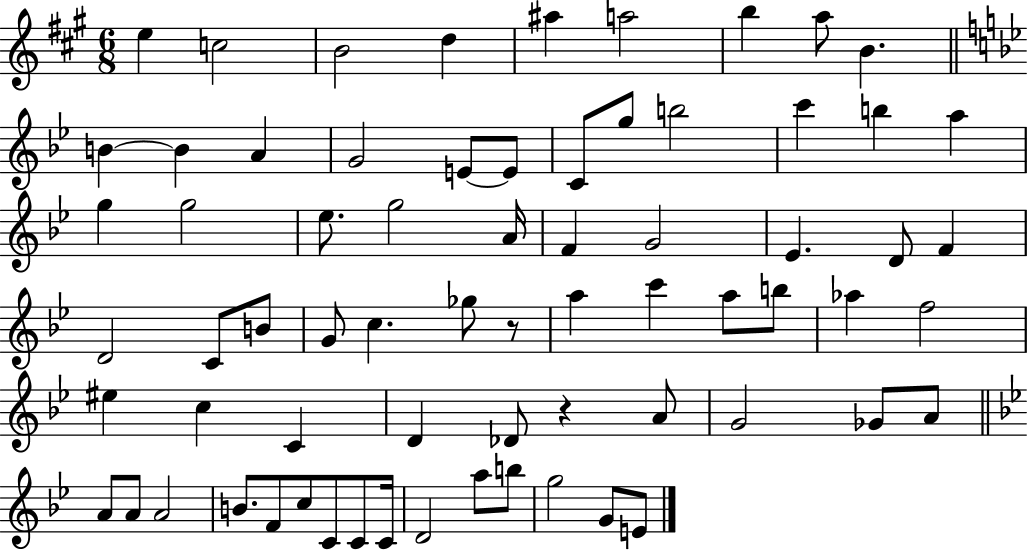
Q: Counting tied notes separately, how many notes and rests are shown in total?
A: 69